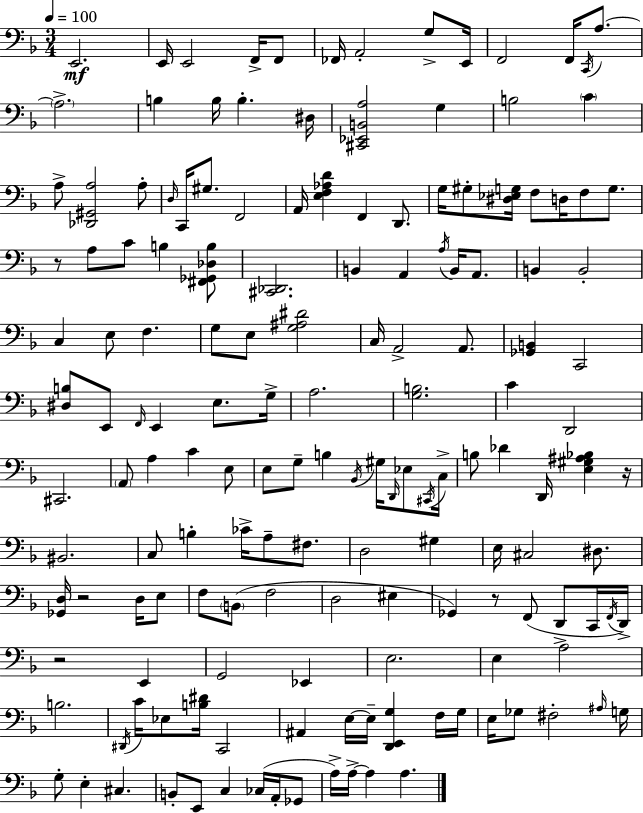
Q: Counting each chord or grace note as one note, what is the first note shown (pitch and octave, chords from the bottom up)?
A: E2